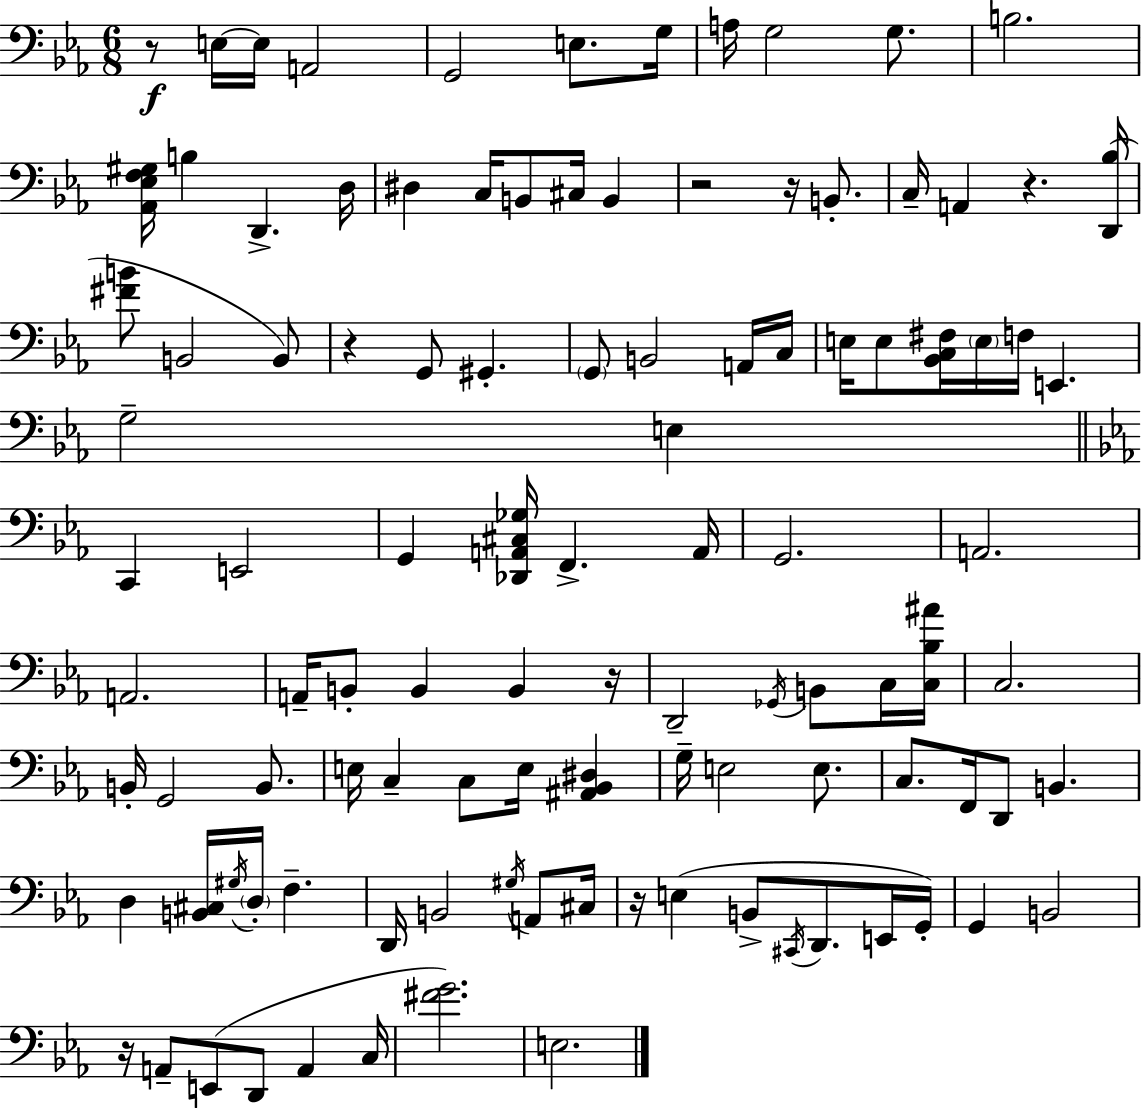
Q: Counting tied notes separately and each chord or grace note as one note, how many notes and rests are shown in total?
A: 107